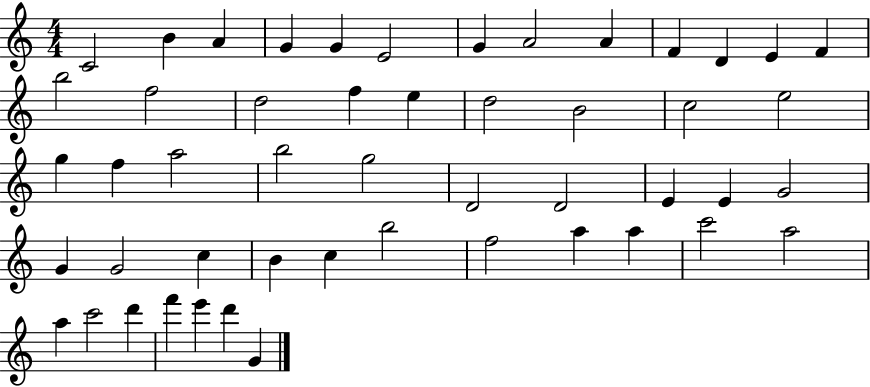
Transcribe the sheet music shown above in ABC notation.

X:1
T:
M:4/4
L:1/8
K:C
C4 B2 A2 | G2 G2 E4 | G2 A4 A2 | F2 D2 E2 F2 |
b4 f4 | d4 f2 e2 | d4 B4 | c4 e4 |
g2 f2 a4 | b4 g4 | D4 D4 | E2 E2 G4 |
G2 G4 c2 | B2 c2 b4 | f4 a2 a2 | c'4 a4 |
a2 c'4 d'2 | f'2 e'2 d'2 G2 |]